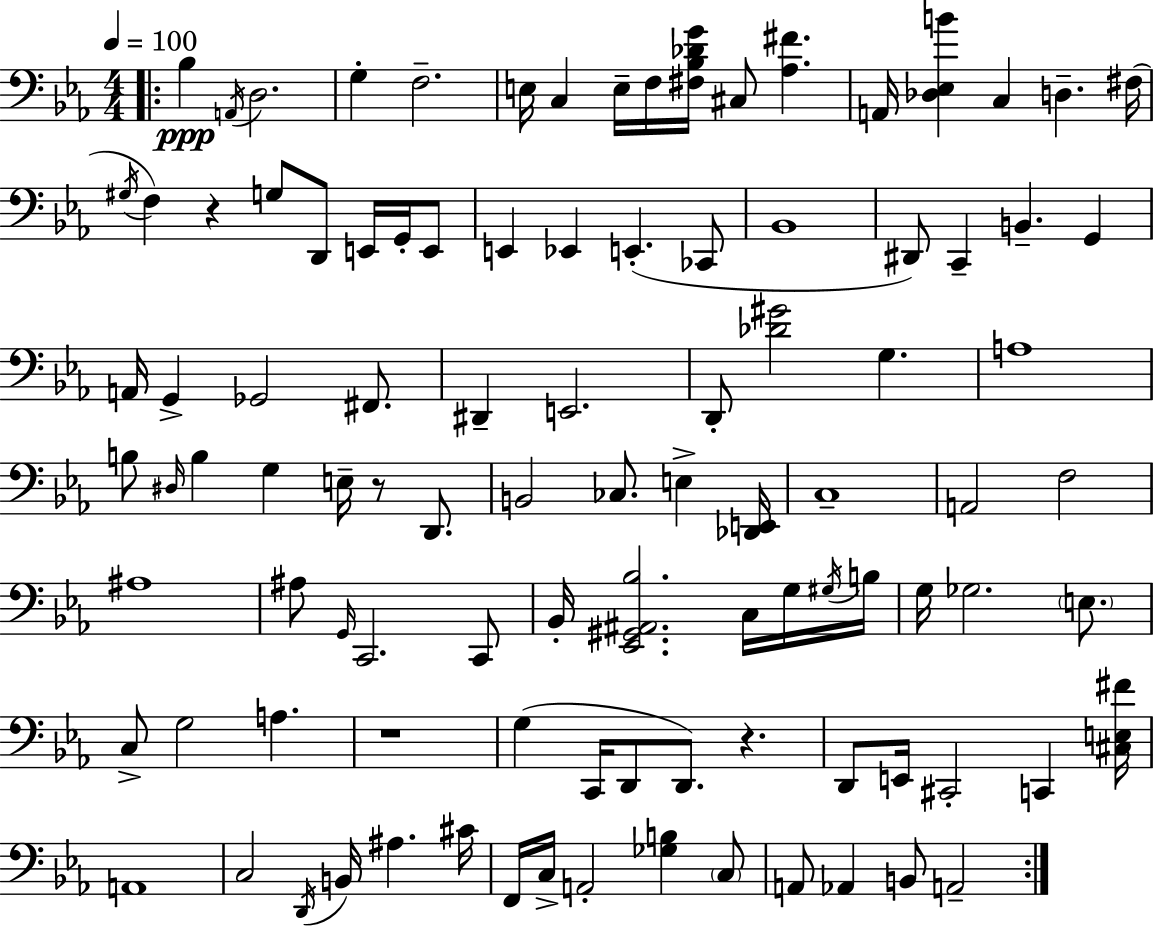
X:1
T:
M:4/4
L:1/8
Q:1/4=100
K:Cm clef=bass
|: !ppp!B,2 {/=A,,/2} D,6 | .G,2 !tenuto!F,6 | =E,/2 C,2 !tenuto!=E,/2 F,/2 [^F,B,_DG]/2 ^C, [A,^F]3 | =A,,/2 [_D,E,=B]2 C,2 !tenuto!=D,3 (^F,/2 |
{/^G,/2} F,2) z2 =G, D,, =E,,/2 .=G,,/2 =E,, | =E,,2 _E,,2 (.=E,,3 _C,, | B,,8 | ^D,,) !tenuto!C,,2 !tenuto!=B,,3 G,,2 |
=A,,/2 !accent!G,,2 _G,,4 ^F,,3/2 | !tenuto!^D,,2 =E,,6 | .D,, [_D^G]4 =G,3 | =A,8 |
=B, {^D,/2} =B,2 G,2 !tenuto!=E,/2 z =D,,3/2 | =B,,4 _C,3/2 !accent!=E,2 [_D,,=E,,]/2 | !tenuto!C,8 | =A,,4 F,4 |
^A,8 | ^A, {G,,/2} C,,6 C,, | .B,,/2 [E,,^G,,^A,,B,]6 C,/2 =G,/2 {/^G,/2} =B,/2 | G,/2 _G,6 =E,3/2 |
!accent!C, G,4 =A,3 | z8 | (G,2 C,,/2 D,, D,,3/2) z3 | D,, =E,,/2 .^C,,4 =C,,2 [^C,=E,^F]/2 |
=A,,8 | C,4 {/D,,/2} =B,,/2 ^A,3 ^C/2 | F,,/2 !accent!C,/2 .=A,,4 [_G,=B,]2 C, | =A,, _A,,2 =B,, !tenuto!=A,,4 :|